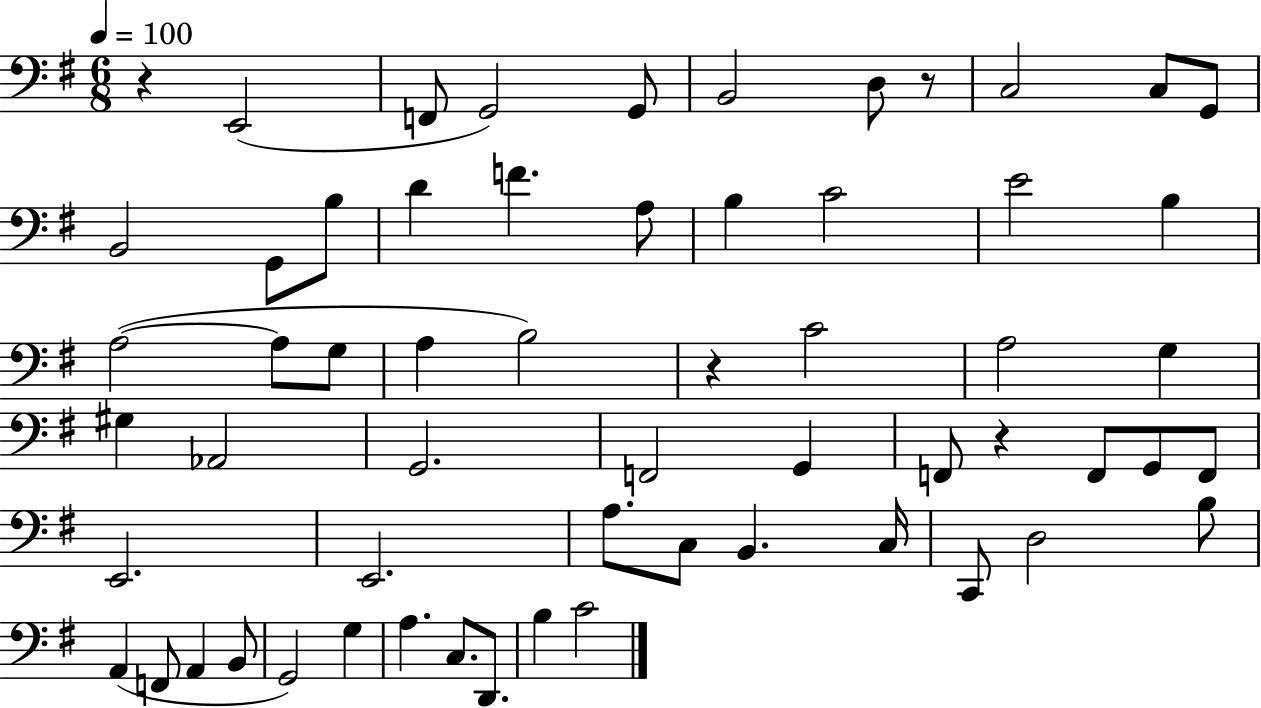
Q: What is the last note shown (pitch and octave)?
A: C4